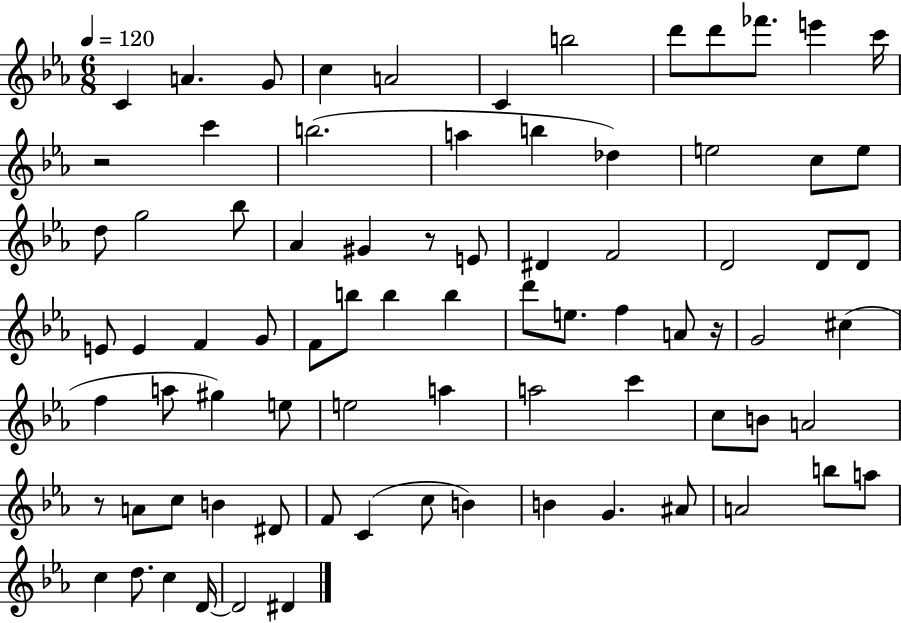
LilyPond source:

{
  \clef treble
  \numericTimeSignature
  \time 6/8
  \key ees \major
  \tempo 4 = 120
  c'4 a'4. g'8 | c''4 a'2 | c'4 b''2 | d'''8 d'''8 fes'''8. e'''4 c'''16 | \break r2 c'''4 | b''2.( | a''4 b''4 des''4) | e''2 c''8 e''8 | \break d''8 g''2 bes''8 | aes'4 gis'4 r8 e'8 | dis'4 f'2 | d'2 d'8 d'8 | \break e'8 e'4 f'4 g'8 | f'8 b''8 b''4 b''4 | d'''8 e''8. f''4 a'8 r16 | g'2 cis''4( | \break f''4 a''8 gis''4) e''8 | e''2 a''4 | a''2 c'''4 | c''8 b'8 a'2 | \break r8 a'8 c''8 b'4 dis'8 | f'8 c'4( c''8 b'4) | b'4 g'4. ais'8 | a'2 b''8 a''8 | \break c''4 d''8. c''4 d'16~ | d'2 dis'4 | \bar "|."
}